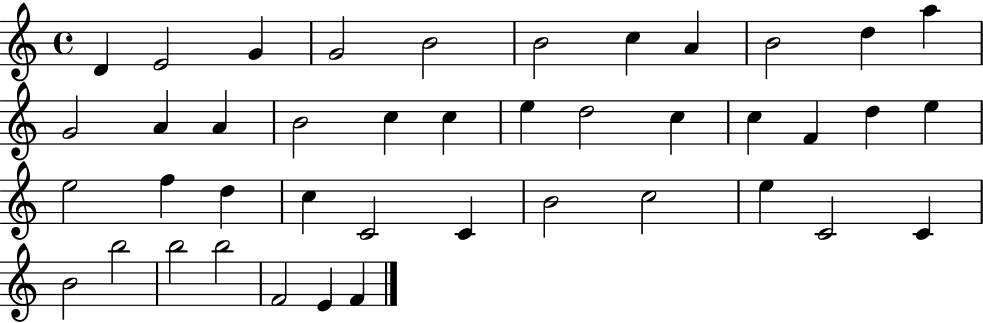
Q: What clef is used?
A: treble